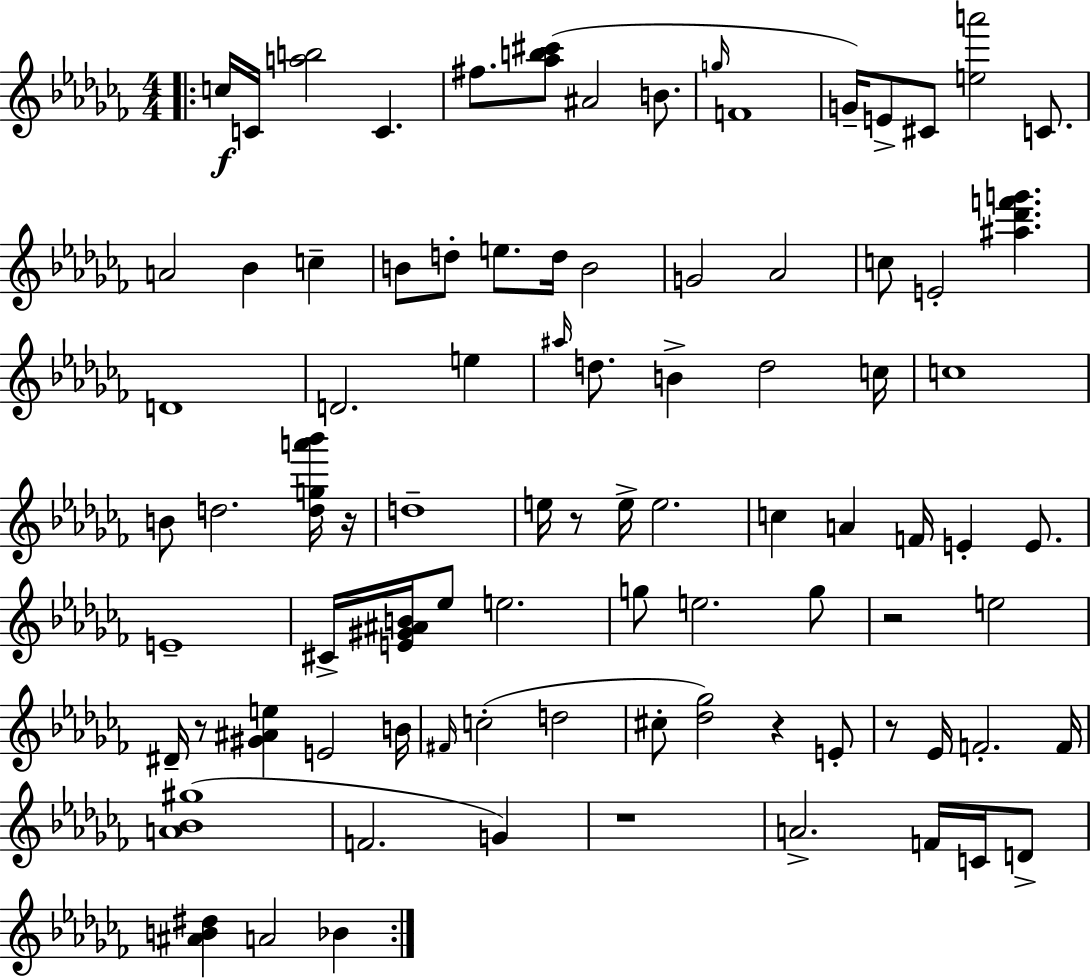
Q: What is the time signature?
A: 4/4